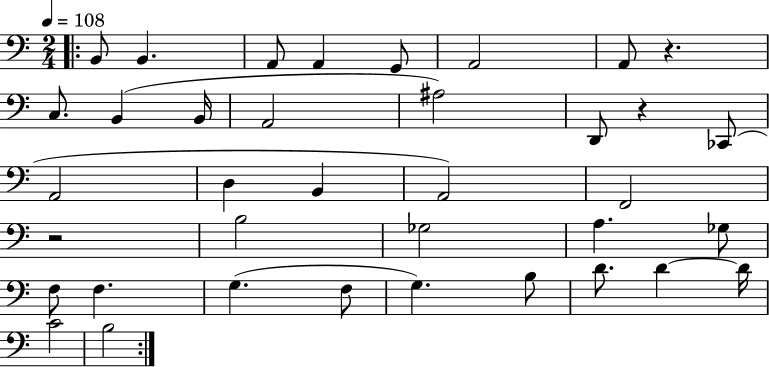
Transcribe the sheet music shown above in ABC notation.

X:1
T:
M:2/4
L:1/8
Q:1/4=108
K:C clef=bass
|: B,, B,,3 | A,, A,,2 G,, | A,,4 | A,, z3 |
C,3/2 (B,,2 B,,/2 | A,,4 | ^A,4) | D,, z2 (_C,, |
A,,4 | D,2 B,,2 | A,,4) | F,,4 |
z4 | B,4 | _G,4 | A,3 _G, |
F, F,3 | (G,3 F, | G,3) B, | D3/2 D2- D/2 |
C4 | B,4 :|